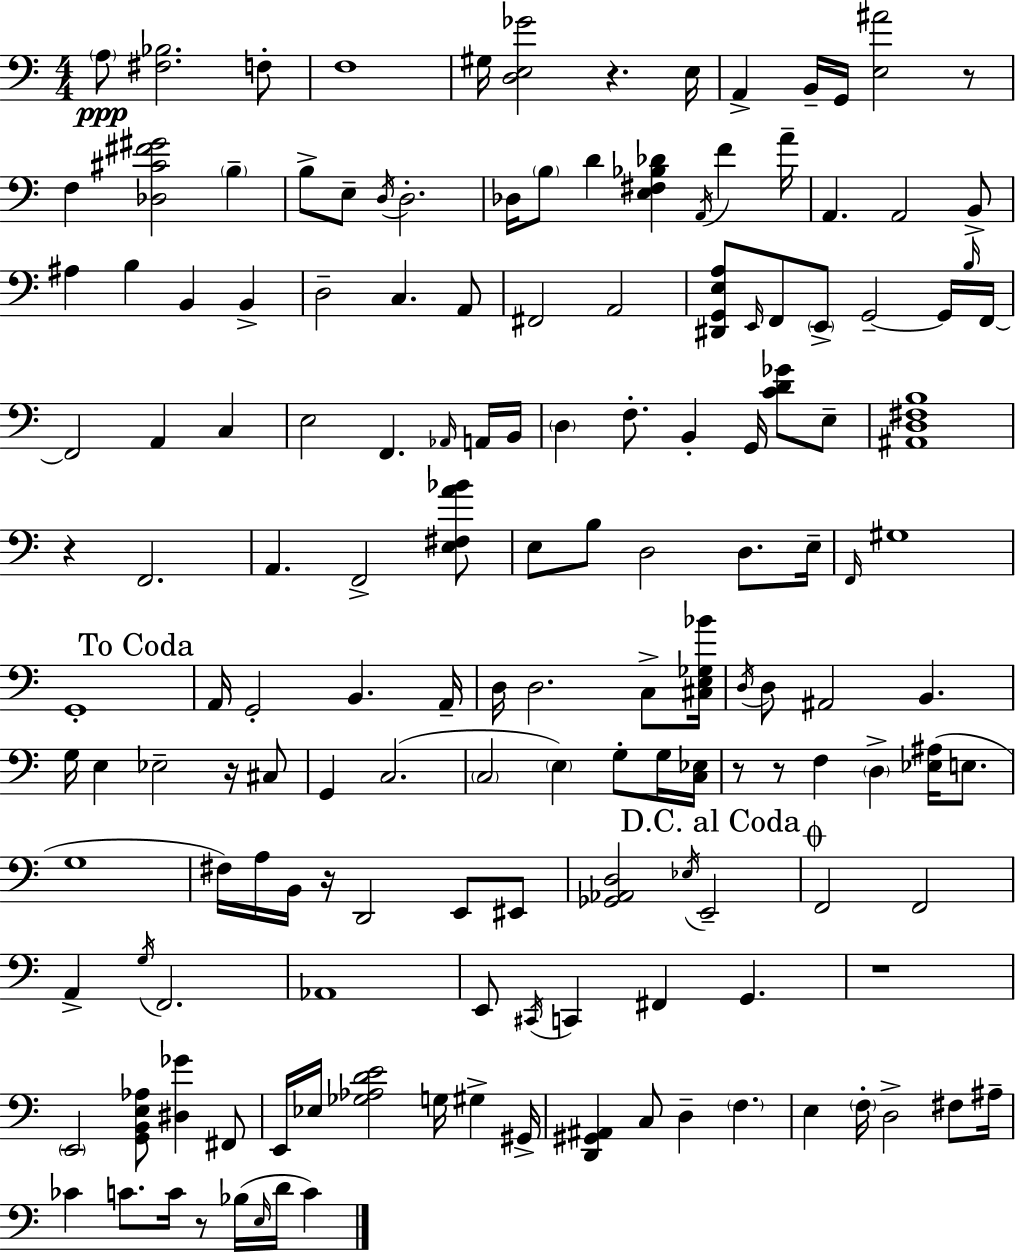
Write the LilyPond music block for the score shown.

{
  \clef bass
  \numericTimeSignature
  \time 4/4
  \key a \minor
  \parenthesize a8\ppp <fis bes>2. f8-. | f1 | gis16 <d e ges'>2 r4. e16 | a,4-> b,16-- g,16 <e ais'>2 r8 | \break f4 <des cis' fis' gis'>2 \parenthesize b4-- | b8-> e8-- \acciaccatura { d16 } d2.-. | des16 \parenthesize b8 d'4 <e fis bes des'>4 \acciaccatura { a,16 } f'4 a'16-- | a,4. a,2 b,8-> | \break ais4 b4 b,4 b,4-> | d2-- c4. a,8 | fis,2 a,2 | <dis, g, e a>8 \grace { e,16 } f,8 \parenthesize e,8-> g,2--~ g,16 \grace { b16 } f,16~ | \break f,2 a,4 c4 | e2 f,4. \grace { aes,16 } a,16 b,16 | \parenthesize d4 f8.-. b,4-. g,16 <c' d' ges'>8 e8-- | <ais, d fis b>1 | \break r4 f,2. | a,4. f,2-> <e fis a' bes'>8 | e8 b8 d2 d8. e16-- | \grace { f,16 } gis1 | \break g,1-. | \once \override Score.RehearsalMark.break-visibility = #begin-of-line-invisible \once \override Score.RehearsalMark.self-alignment-X = #RIGHT \mark "To Coda" a,16 g,2-. b,4. a,16-- | d16 d2. c8-> <cis e ges bes'>16 | \acciaccatura { d16 } d8 ais,2 b,4. | \break g16 e4 ees2-- r16 cis8 | g,4 c2.( | \parenthesize c2 \parenthesize e4) g8-. g16 <c ees>16 | r8 r8 f4 \parenthesize d4-> <ees ais>16( e8. | \break g1 | fis16) a16 b,16 r16 d,2 e,8 eis,8 | <ges, aes, d>2 \acciaccatura { ees16 } e,2-- | \once \override Score.RehearsalMark.break-visibility = #begin-of-line-invisible \once \override Score.RehearsalMark.self-alignment-X = #RIGHT \mark "D.C. al Coda" <>^\markup { \musicglyph "scripts.coda" } f,2 f,2 | \break a,4-> \acciaccatura { g16 } f,2. | aes,1 | e,8 \acciaccatura { cis,16 } c,4 fis,4 g,4. | r1 | \break \parenthesize e,2 <g, b, e aes>8 <dis ges'>4 fis,8 | e,16 ees16 <ges aes d' e'>2 g16 gis4-> gis,16-> | <d, gis, ais,>4 c8 d4-- \parenthesize f4. | e4 \parenthesize f16-. d2-> fis8 ais16-- | \break ces'4 c'8. c'16 r8 bes16( \grace { e16 } d'16 c'4) | \bar "|."
}